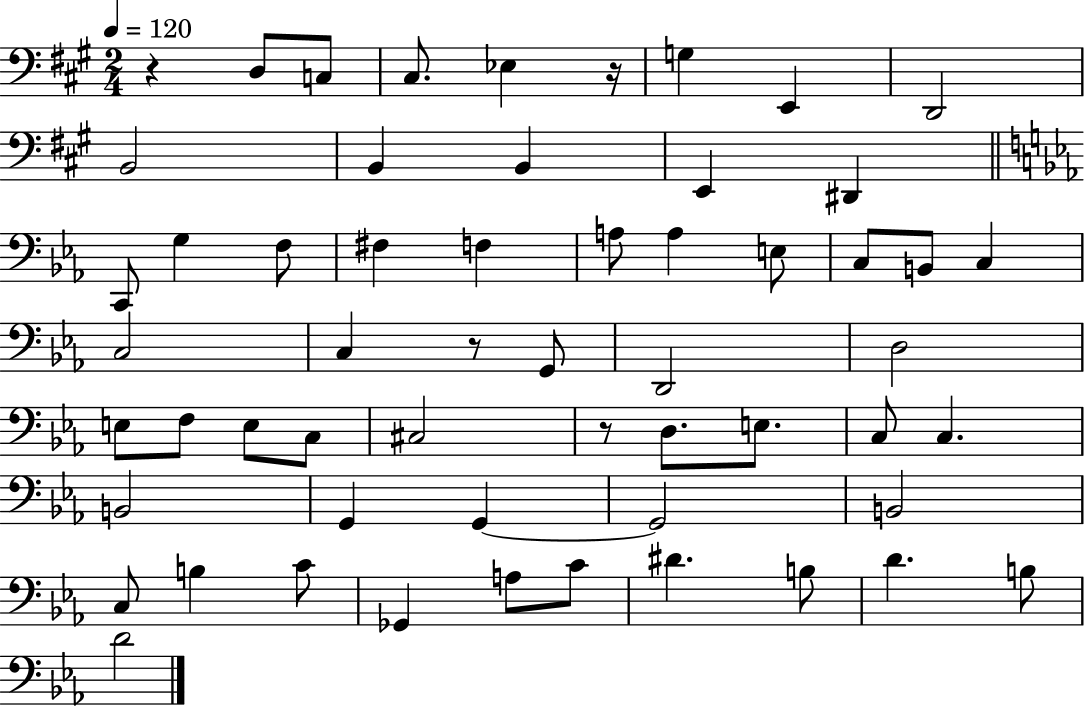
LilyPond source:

{
  \clef bass
  \numericTimeSignature
  \time 2/4
  \key a \major
  \tempo 4 = 120
  r4 d8 c8 | cis8. ees4 r16 | g4 e,4 | d,2 | \break b,2 | b,4 b,4 | e,4 dis,4 | \bar "||" \break \key ees \major c,8 g4 f8 | fis4 f4 | a8 a4 e8 | c8 b,8 c4 | \break c2 | c4 r8 g,8 | d,2 | d2 | \break e8 f8 e8 c8 | cis2 | r8 d8. e8. | c8 c4. | \break b,2 | g,4 g,4~ | g,2 | b,2 | \break c8 b4 c'8 | ges,4 a8 c'8 | dis'4. b8 | d'4. b8 | \break d'2 | \bar "|."
}